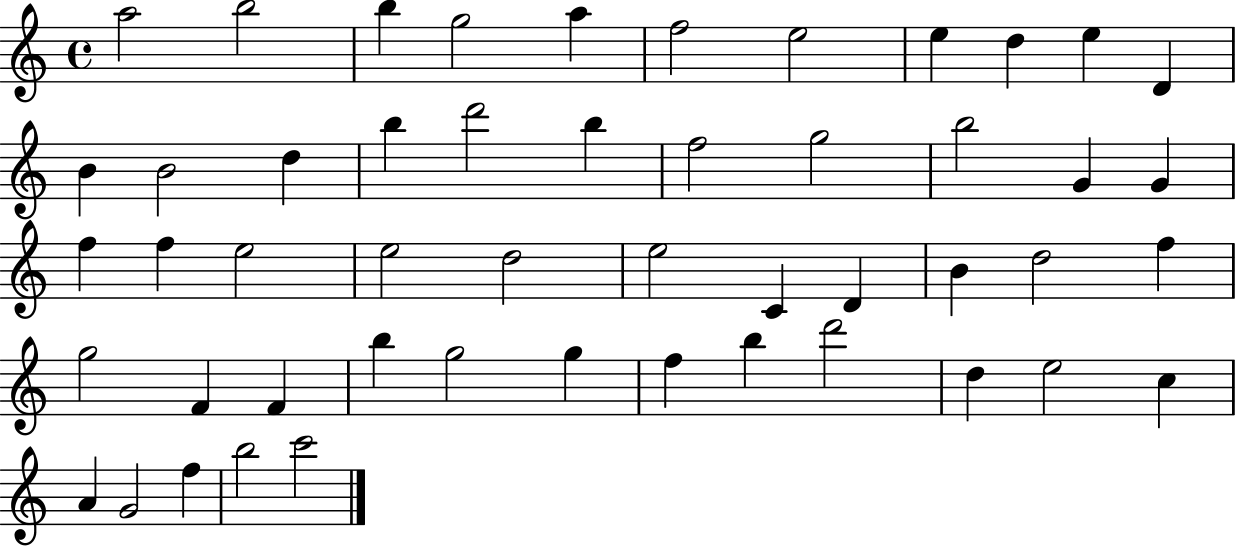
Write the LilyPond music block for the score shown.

{
  \clef treble
  \time 4/4
  \defaultTimeSignature
  \key c \major
  a''2 b''2 | b''4 g''2 a''4 | f''2 e''2 | e''4 d''4 e''4 d'4 | \break b'4 b'2 d''4 | b''4 d'''2 b''4 | f''2 g''2 | b''2 g'4 g'4 | \break f''4 f''4 e''2 | e''2 d''2 | e''2 c'4 d'4 | b'4 d''2 f''4 | \break g''2 f'4 f'4 | b''4 g''2 g''4 | f''4 b''4 d'''2 | d''4 e''2 c''4 | \break a'4 g'2 f''4 | b''2 c'''2 | \bar "|."
}